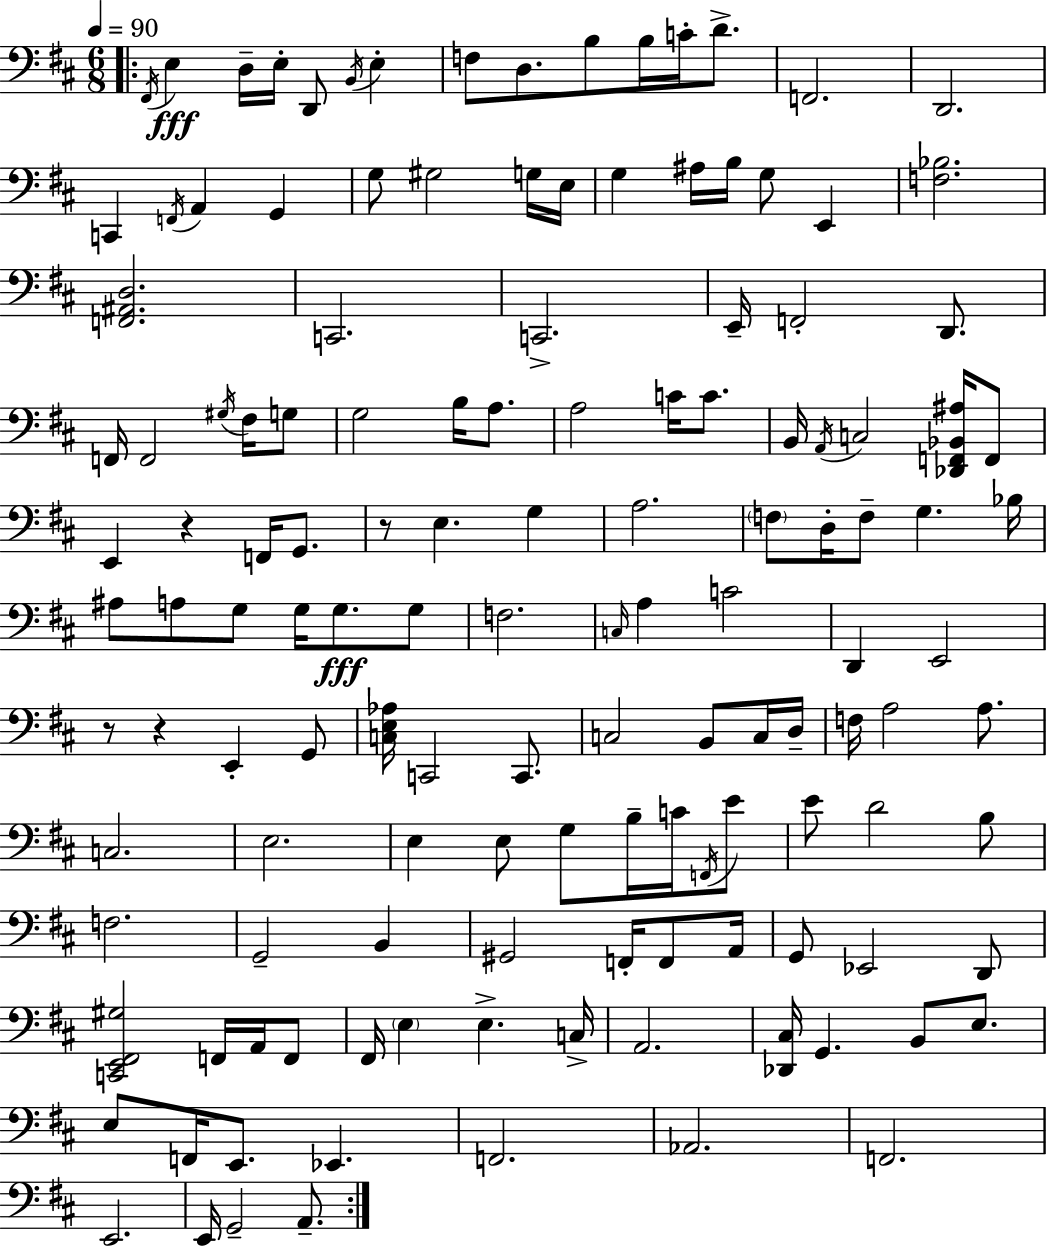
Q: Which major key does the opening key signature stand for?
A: D major